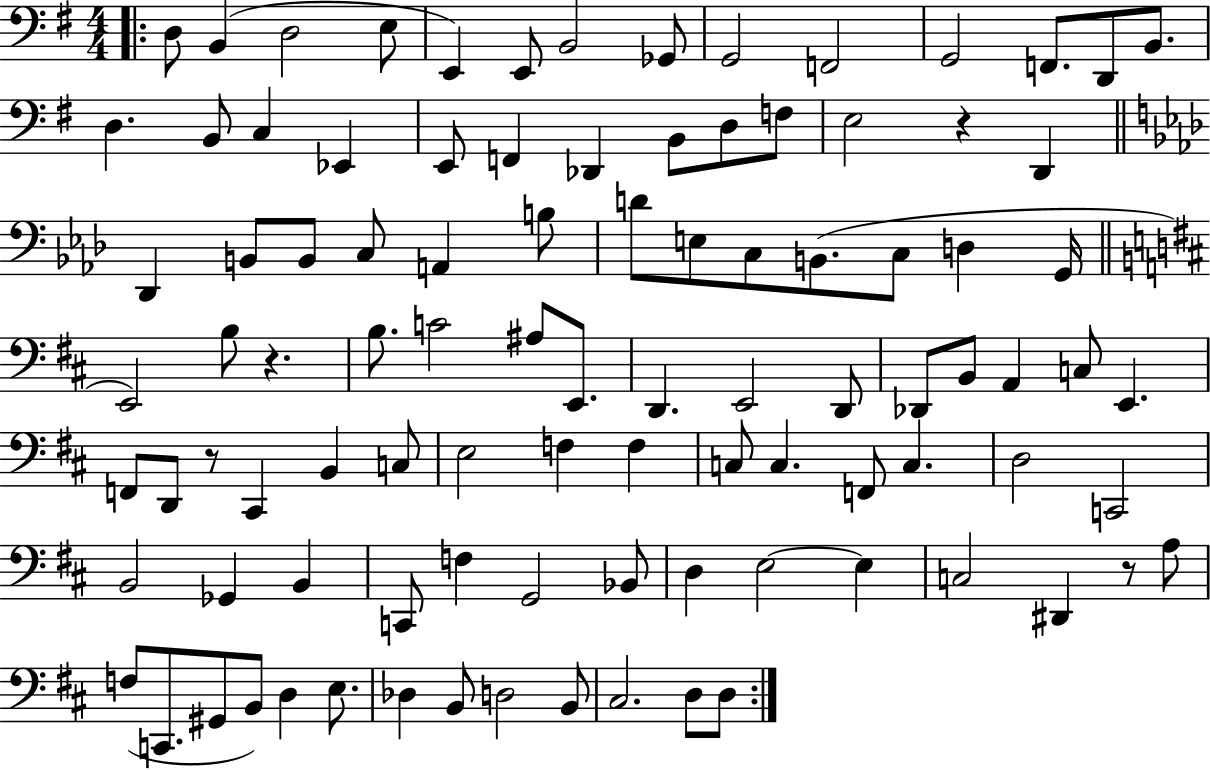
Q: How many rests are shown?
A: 4